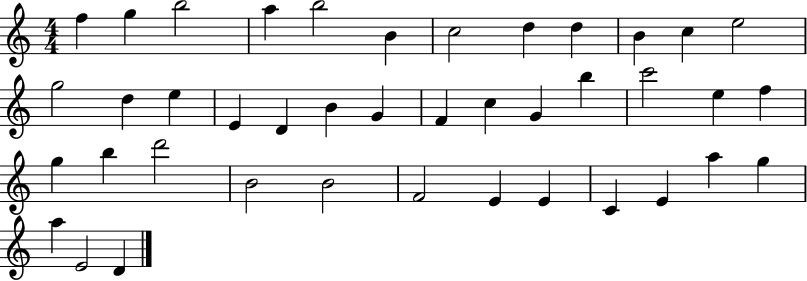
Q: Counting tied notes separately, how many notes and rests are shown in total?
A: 41